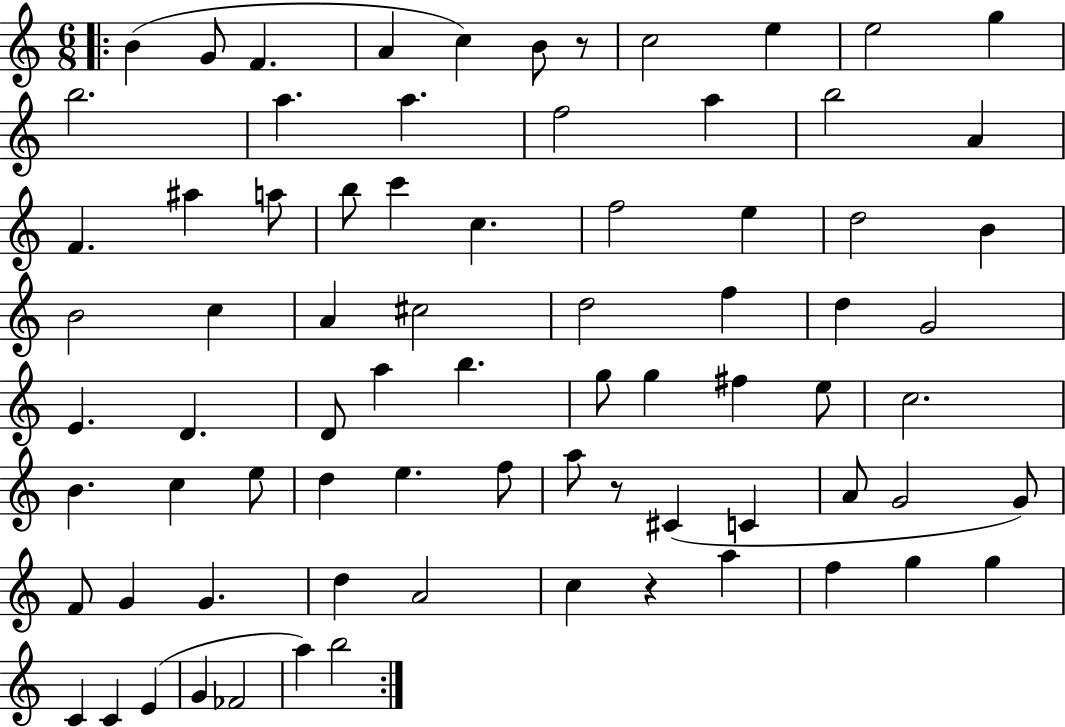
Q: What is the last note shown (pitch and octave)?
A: B5